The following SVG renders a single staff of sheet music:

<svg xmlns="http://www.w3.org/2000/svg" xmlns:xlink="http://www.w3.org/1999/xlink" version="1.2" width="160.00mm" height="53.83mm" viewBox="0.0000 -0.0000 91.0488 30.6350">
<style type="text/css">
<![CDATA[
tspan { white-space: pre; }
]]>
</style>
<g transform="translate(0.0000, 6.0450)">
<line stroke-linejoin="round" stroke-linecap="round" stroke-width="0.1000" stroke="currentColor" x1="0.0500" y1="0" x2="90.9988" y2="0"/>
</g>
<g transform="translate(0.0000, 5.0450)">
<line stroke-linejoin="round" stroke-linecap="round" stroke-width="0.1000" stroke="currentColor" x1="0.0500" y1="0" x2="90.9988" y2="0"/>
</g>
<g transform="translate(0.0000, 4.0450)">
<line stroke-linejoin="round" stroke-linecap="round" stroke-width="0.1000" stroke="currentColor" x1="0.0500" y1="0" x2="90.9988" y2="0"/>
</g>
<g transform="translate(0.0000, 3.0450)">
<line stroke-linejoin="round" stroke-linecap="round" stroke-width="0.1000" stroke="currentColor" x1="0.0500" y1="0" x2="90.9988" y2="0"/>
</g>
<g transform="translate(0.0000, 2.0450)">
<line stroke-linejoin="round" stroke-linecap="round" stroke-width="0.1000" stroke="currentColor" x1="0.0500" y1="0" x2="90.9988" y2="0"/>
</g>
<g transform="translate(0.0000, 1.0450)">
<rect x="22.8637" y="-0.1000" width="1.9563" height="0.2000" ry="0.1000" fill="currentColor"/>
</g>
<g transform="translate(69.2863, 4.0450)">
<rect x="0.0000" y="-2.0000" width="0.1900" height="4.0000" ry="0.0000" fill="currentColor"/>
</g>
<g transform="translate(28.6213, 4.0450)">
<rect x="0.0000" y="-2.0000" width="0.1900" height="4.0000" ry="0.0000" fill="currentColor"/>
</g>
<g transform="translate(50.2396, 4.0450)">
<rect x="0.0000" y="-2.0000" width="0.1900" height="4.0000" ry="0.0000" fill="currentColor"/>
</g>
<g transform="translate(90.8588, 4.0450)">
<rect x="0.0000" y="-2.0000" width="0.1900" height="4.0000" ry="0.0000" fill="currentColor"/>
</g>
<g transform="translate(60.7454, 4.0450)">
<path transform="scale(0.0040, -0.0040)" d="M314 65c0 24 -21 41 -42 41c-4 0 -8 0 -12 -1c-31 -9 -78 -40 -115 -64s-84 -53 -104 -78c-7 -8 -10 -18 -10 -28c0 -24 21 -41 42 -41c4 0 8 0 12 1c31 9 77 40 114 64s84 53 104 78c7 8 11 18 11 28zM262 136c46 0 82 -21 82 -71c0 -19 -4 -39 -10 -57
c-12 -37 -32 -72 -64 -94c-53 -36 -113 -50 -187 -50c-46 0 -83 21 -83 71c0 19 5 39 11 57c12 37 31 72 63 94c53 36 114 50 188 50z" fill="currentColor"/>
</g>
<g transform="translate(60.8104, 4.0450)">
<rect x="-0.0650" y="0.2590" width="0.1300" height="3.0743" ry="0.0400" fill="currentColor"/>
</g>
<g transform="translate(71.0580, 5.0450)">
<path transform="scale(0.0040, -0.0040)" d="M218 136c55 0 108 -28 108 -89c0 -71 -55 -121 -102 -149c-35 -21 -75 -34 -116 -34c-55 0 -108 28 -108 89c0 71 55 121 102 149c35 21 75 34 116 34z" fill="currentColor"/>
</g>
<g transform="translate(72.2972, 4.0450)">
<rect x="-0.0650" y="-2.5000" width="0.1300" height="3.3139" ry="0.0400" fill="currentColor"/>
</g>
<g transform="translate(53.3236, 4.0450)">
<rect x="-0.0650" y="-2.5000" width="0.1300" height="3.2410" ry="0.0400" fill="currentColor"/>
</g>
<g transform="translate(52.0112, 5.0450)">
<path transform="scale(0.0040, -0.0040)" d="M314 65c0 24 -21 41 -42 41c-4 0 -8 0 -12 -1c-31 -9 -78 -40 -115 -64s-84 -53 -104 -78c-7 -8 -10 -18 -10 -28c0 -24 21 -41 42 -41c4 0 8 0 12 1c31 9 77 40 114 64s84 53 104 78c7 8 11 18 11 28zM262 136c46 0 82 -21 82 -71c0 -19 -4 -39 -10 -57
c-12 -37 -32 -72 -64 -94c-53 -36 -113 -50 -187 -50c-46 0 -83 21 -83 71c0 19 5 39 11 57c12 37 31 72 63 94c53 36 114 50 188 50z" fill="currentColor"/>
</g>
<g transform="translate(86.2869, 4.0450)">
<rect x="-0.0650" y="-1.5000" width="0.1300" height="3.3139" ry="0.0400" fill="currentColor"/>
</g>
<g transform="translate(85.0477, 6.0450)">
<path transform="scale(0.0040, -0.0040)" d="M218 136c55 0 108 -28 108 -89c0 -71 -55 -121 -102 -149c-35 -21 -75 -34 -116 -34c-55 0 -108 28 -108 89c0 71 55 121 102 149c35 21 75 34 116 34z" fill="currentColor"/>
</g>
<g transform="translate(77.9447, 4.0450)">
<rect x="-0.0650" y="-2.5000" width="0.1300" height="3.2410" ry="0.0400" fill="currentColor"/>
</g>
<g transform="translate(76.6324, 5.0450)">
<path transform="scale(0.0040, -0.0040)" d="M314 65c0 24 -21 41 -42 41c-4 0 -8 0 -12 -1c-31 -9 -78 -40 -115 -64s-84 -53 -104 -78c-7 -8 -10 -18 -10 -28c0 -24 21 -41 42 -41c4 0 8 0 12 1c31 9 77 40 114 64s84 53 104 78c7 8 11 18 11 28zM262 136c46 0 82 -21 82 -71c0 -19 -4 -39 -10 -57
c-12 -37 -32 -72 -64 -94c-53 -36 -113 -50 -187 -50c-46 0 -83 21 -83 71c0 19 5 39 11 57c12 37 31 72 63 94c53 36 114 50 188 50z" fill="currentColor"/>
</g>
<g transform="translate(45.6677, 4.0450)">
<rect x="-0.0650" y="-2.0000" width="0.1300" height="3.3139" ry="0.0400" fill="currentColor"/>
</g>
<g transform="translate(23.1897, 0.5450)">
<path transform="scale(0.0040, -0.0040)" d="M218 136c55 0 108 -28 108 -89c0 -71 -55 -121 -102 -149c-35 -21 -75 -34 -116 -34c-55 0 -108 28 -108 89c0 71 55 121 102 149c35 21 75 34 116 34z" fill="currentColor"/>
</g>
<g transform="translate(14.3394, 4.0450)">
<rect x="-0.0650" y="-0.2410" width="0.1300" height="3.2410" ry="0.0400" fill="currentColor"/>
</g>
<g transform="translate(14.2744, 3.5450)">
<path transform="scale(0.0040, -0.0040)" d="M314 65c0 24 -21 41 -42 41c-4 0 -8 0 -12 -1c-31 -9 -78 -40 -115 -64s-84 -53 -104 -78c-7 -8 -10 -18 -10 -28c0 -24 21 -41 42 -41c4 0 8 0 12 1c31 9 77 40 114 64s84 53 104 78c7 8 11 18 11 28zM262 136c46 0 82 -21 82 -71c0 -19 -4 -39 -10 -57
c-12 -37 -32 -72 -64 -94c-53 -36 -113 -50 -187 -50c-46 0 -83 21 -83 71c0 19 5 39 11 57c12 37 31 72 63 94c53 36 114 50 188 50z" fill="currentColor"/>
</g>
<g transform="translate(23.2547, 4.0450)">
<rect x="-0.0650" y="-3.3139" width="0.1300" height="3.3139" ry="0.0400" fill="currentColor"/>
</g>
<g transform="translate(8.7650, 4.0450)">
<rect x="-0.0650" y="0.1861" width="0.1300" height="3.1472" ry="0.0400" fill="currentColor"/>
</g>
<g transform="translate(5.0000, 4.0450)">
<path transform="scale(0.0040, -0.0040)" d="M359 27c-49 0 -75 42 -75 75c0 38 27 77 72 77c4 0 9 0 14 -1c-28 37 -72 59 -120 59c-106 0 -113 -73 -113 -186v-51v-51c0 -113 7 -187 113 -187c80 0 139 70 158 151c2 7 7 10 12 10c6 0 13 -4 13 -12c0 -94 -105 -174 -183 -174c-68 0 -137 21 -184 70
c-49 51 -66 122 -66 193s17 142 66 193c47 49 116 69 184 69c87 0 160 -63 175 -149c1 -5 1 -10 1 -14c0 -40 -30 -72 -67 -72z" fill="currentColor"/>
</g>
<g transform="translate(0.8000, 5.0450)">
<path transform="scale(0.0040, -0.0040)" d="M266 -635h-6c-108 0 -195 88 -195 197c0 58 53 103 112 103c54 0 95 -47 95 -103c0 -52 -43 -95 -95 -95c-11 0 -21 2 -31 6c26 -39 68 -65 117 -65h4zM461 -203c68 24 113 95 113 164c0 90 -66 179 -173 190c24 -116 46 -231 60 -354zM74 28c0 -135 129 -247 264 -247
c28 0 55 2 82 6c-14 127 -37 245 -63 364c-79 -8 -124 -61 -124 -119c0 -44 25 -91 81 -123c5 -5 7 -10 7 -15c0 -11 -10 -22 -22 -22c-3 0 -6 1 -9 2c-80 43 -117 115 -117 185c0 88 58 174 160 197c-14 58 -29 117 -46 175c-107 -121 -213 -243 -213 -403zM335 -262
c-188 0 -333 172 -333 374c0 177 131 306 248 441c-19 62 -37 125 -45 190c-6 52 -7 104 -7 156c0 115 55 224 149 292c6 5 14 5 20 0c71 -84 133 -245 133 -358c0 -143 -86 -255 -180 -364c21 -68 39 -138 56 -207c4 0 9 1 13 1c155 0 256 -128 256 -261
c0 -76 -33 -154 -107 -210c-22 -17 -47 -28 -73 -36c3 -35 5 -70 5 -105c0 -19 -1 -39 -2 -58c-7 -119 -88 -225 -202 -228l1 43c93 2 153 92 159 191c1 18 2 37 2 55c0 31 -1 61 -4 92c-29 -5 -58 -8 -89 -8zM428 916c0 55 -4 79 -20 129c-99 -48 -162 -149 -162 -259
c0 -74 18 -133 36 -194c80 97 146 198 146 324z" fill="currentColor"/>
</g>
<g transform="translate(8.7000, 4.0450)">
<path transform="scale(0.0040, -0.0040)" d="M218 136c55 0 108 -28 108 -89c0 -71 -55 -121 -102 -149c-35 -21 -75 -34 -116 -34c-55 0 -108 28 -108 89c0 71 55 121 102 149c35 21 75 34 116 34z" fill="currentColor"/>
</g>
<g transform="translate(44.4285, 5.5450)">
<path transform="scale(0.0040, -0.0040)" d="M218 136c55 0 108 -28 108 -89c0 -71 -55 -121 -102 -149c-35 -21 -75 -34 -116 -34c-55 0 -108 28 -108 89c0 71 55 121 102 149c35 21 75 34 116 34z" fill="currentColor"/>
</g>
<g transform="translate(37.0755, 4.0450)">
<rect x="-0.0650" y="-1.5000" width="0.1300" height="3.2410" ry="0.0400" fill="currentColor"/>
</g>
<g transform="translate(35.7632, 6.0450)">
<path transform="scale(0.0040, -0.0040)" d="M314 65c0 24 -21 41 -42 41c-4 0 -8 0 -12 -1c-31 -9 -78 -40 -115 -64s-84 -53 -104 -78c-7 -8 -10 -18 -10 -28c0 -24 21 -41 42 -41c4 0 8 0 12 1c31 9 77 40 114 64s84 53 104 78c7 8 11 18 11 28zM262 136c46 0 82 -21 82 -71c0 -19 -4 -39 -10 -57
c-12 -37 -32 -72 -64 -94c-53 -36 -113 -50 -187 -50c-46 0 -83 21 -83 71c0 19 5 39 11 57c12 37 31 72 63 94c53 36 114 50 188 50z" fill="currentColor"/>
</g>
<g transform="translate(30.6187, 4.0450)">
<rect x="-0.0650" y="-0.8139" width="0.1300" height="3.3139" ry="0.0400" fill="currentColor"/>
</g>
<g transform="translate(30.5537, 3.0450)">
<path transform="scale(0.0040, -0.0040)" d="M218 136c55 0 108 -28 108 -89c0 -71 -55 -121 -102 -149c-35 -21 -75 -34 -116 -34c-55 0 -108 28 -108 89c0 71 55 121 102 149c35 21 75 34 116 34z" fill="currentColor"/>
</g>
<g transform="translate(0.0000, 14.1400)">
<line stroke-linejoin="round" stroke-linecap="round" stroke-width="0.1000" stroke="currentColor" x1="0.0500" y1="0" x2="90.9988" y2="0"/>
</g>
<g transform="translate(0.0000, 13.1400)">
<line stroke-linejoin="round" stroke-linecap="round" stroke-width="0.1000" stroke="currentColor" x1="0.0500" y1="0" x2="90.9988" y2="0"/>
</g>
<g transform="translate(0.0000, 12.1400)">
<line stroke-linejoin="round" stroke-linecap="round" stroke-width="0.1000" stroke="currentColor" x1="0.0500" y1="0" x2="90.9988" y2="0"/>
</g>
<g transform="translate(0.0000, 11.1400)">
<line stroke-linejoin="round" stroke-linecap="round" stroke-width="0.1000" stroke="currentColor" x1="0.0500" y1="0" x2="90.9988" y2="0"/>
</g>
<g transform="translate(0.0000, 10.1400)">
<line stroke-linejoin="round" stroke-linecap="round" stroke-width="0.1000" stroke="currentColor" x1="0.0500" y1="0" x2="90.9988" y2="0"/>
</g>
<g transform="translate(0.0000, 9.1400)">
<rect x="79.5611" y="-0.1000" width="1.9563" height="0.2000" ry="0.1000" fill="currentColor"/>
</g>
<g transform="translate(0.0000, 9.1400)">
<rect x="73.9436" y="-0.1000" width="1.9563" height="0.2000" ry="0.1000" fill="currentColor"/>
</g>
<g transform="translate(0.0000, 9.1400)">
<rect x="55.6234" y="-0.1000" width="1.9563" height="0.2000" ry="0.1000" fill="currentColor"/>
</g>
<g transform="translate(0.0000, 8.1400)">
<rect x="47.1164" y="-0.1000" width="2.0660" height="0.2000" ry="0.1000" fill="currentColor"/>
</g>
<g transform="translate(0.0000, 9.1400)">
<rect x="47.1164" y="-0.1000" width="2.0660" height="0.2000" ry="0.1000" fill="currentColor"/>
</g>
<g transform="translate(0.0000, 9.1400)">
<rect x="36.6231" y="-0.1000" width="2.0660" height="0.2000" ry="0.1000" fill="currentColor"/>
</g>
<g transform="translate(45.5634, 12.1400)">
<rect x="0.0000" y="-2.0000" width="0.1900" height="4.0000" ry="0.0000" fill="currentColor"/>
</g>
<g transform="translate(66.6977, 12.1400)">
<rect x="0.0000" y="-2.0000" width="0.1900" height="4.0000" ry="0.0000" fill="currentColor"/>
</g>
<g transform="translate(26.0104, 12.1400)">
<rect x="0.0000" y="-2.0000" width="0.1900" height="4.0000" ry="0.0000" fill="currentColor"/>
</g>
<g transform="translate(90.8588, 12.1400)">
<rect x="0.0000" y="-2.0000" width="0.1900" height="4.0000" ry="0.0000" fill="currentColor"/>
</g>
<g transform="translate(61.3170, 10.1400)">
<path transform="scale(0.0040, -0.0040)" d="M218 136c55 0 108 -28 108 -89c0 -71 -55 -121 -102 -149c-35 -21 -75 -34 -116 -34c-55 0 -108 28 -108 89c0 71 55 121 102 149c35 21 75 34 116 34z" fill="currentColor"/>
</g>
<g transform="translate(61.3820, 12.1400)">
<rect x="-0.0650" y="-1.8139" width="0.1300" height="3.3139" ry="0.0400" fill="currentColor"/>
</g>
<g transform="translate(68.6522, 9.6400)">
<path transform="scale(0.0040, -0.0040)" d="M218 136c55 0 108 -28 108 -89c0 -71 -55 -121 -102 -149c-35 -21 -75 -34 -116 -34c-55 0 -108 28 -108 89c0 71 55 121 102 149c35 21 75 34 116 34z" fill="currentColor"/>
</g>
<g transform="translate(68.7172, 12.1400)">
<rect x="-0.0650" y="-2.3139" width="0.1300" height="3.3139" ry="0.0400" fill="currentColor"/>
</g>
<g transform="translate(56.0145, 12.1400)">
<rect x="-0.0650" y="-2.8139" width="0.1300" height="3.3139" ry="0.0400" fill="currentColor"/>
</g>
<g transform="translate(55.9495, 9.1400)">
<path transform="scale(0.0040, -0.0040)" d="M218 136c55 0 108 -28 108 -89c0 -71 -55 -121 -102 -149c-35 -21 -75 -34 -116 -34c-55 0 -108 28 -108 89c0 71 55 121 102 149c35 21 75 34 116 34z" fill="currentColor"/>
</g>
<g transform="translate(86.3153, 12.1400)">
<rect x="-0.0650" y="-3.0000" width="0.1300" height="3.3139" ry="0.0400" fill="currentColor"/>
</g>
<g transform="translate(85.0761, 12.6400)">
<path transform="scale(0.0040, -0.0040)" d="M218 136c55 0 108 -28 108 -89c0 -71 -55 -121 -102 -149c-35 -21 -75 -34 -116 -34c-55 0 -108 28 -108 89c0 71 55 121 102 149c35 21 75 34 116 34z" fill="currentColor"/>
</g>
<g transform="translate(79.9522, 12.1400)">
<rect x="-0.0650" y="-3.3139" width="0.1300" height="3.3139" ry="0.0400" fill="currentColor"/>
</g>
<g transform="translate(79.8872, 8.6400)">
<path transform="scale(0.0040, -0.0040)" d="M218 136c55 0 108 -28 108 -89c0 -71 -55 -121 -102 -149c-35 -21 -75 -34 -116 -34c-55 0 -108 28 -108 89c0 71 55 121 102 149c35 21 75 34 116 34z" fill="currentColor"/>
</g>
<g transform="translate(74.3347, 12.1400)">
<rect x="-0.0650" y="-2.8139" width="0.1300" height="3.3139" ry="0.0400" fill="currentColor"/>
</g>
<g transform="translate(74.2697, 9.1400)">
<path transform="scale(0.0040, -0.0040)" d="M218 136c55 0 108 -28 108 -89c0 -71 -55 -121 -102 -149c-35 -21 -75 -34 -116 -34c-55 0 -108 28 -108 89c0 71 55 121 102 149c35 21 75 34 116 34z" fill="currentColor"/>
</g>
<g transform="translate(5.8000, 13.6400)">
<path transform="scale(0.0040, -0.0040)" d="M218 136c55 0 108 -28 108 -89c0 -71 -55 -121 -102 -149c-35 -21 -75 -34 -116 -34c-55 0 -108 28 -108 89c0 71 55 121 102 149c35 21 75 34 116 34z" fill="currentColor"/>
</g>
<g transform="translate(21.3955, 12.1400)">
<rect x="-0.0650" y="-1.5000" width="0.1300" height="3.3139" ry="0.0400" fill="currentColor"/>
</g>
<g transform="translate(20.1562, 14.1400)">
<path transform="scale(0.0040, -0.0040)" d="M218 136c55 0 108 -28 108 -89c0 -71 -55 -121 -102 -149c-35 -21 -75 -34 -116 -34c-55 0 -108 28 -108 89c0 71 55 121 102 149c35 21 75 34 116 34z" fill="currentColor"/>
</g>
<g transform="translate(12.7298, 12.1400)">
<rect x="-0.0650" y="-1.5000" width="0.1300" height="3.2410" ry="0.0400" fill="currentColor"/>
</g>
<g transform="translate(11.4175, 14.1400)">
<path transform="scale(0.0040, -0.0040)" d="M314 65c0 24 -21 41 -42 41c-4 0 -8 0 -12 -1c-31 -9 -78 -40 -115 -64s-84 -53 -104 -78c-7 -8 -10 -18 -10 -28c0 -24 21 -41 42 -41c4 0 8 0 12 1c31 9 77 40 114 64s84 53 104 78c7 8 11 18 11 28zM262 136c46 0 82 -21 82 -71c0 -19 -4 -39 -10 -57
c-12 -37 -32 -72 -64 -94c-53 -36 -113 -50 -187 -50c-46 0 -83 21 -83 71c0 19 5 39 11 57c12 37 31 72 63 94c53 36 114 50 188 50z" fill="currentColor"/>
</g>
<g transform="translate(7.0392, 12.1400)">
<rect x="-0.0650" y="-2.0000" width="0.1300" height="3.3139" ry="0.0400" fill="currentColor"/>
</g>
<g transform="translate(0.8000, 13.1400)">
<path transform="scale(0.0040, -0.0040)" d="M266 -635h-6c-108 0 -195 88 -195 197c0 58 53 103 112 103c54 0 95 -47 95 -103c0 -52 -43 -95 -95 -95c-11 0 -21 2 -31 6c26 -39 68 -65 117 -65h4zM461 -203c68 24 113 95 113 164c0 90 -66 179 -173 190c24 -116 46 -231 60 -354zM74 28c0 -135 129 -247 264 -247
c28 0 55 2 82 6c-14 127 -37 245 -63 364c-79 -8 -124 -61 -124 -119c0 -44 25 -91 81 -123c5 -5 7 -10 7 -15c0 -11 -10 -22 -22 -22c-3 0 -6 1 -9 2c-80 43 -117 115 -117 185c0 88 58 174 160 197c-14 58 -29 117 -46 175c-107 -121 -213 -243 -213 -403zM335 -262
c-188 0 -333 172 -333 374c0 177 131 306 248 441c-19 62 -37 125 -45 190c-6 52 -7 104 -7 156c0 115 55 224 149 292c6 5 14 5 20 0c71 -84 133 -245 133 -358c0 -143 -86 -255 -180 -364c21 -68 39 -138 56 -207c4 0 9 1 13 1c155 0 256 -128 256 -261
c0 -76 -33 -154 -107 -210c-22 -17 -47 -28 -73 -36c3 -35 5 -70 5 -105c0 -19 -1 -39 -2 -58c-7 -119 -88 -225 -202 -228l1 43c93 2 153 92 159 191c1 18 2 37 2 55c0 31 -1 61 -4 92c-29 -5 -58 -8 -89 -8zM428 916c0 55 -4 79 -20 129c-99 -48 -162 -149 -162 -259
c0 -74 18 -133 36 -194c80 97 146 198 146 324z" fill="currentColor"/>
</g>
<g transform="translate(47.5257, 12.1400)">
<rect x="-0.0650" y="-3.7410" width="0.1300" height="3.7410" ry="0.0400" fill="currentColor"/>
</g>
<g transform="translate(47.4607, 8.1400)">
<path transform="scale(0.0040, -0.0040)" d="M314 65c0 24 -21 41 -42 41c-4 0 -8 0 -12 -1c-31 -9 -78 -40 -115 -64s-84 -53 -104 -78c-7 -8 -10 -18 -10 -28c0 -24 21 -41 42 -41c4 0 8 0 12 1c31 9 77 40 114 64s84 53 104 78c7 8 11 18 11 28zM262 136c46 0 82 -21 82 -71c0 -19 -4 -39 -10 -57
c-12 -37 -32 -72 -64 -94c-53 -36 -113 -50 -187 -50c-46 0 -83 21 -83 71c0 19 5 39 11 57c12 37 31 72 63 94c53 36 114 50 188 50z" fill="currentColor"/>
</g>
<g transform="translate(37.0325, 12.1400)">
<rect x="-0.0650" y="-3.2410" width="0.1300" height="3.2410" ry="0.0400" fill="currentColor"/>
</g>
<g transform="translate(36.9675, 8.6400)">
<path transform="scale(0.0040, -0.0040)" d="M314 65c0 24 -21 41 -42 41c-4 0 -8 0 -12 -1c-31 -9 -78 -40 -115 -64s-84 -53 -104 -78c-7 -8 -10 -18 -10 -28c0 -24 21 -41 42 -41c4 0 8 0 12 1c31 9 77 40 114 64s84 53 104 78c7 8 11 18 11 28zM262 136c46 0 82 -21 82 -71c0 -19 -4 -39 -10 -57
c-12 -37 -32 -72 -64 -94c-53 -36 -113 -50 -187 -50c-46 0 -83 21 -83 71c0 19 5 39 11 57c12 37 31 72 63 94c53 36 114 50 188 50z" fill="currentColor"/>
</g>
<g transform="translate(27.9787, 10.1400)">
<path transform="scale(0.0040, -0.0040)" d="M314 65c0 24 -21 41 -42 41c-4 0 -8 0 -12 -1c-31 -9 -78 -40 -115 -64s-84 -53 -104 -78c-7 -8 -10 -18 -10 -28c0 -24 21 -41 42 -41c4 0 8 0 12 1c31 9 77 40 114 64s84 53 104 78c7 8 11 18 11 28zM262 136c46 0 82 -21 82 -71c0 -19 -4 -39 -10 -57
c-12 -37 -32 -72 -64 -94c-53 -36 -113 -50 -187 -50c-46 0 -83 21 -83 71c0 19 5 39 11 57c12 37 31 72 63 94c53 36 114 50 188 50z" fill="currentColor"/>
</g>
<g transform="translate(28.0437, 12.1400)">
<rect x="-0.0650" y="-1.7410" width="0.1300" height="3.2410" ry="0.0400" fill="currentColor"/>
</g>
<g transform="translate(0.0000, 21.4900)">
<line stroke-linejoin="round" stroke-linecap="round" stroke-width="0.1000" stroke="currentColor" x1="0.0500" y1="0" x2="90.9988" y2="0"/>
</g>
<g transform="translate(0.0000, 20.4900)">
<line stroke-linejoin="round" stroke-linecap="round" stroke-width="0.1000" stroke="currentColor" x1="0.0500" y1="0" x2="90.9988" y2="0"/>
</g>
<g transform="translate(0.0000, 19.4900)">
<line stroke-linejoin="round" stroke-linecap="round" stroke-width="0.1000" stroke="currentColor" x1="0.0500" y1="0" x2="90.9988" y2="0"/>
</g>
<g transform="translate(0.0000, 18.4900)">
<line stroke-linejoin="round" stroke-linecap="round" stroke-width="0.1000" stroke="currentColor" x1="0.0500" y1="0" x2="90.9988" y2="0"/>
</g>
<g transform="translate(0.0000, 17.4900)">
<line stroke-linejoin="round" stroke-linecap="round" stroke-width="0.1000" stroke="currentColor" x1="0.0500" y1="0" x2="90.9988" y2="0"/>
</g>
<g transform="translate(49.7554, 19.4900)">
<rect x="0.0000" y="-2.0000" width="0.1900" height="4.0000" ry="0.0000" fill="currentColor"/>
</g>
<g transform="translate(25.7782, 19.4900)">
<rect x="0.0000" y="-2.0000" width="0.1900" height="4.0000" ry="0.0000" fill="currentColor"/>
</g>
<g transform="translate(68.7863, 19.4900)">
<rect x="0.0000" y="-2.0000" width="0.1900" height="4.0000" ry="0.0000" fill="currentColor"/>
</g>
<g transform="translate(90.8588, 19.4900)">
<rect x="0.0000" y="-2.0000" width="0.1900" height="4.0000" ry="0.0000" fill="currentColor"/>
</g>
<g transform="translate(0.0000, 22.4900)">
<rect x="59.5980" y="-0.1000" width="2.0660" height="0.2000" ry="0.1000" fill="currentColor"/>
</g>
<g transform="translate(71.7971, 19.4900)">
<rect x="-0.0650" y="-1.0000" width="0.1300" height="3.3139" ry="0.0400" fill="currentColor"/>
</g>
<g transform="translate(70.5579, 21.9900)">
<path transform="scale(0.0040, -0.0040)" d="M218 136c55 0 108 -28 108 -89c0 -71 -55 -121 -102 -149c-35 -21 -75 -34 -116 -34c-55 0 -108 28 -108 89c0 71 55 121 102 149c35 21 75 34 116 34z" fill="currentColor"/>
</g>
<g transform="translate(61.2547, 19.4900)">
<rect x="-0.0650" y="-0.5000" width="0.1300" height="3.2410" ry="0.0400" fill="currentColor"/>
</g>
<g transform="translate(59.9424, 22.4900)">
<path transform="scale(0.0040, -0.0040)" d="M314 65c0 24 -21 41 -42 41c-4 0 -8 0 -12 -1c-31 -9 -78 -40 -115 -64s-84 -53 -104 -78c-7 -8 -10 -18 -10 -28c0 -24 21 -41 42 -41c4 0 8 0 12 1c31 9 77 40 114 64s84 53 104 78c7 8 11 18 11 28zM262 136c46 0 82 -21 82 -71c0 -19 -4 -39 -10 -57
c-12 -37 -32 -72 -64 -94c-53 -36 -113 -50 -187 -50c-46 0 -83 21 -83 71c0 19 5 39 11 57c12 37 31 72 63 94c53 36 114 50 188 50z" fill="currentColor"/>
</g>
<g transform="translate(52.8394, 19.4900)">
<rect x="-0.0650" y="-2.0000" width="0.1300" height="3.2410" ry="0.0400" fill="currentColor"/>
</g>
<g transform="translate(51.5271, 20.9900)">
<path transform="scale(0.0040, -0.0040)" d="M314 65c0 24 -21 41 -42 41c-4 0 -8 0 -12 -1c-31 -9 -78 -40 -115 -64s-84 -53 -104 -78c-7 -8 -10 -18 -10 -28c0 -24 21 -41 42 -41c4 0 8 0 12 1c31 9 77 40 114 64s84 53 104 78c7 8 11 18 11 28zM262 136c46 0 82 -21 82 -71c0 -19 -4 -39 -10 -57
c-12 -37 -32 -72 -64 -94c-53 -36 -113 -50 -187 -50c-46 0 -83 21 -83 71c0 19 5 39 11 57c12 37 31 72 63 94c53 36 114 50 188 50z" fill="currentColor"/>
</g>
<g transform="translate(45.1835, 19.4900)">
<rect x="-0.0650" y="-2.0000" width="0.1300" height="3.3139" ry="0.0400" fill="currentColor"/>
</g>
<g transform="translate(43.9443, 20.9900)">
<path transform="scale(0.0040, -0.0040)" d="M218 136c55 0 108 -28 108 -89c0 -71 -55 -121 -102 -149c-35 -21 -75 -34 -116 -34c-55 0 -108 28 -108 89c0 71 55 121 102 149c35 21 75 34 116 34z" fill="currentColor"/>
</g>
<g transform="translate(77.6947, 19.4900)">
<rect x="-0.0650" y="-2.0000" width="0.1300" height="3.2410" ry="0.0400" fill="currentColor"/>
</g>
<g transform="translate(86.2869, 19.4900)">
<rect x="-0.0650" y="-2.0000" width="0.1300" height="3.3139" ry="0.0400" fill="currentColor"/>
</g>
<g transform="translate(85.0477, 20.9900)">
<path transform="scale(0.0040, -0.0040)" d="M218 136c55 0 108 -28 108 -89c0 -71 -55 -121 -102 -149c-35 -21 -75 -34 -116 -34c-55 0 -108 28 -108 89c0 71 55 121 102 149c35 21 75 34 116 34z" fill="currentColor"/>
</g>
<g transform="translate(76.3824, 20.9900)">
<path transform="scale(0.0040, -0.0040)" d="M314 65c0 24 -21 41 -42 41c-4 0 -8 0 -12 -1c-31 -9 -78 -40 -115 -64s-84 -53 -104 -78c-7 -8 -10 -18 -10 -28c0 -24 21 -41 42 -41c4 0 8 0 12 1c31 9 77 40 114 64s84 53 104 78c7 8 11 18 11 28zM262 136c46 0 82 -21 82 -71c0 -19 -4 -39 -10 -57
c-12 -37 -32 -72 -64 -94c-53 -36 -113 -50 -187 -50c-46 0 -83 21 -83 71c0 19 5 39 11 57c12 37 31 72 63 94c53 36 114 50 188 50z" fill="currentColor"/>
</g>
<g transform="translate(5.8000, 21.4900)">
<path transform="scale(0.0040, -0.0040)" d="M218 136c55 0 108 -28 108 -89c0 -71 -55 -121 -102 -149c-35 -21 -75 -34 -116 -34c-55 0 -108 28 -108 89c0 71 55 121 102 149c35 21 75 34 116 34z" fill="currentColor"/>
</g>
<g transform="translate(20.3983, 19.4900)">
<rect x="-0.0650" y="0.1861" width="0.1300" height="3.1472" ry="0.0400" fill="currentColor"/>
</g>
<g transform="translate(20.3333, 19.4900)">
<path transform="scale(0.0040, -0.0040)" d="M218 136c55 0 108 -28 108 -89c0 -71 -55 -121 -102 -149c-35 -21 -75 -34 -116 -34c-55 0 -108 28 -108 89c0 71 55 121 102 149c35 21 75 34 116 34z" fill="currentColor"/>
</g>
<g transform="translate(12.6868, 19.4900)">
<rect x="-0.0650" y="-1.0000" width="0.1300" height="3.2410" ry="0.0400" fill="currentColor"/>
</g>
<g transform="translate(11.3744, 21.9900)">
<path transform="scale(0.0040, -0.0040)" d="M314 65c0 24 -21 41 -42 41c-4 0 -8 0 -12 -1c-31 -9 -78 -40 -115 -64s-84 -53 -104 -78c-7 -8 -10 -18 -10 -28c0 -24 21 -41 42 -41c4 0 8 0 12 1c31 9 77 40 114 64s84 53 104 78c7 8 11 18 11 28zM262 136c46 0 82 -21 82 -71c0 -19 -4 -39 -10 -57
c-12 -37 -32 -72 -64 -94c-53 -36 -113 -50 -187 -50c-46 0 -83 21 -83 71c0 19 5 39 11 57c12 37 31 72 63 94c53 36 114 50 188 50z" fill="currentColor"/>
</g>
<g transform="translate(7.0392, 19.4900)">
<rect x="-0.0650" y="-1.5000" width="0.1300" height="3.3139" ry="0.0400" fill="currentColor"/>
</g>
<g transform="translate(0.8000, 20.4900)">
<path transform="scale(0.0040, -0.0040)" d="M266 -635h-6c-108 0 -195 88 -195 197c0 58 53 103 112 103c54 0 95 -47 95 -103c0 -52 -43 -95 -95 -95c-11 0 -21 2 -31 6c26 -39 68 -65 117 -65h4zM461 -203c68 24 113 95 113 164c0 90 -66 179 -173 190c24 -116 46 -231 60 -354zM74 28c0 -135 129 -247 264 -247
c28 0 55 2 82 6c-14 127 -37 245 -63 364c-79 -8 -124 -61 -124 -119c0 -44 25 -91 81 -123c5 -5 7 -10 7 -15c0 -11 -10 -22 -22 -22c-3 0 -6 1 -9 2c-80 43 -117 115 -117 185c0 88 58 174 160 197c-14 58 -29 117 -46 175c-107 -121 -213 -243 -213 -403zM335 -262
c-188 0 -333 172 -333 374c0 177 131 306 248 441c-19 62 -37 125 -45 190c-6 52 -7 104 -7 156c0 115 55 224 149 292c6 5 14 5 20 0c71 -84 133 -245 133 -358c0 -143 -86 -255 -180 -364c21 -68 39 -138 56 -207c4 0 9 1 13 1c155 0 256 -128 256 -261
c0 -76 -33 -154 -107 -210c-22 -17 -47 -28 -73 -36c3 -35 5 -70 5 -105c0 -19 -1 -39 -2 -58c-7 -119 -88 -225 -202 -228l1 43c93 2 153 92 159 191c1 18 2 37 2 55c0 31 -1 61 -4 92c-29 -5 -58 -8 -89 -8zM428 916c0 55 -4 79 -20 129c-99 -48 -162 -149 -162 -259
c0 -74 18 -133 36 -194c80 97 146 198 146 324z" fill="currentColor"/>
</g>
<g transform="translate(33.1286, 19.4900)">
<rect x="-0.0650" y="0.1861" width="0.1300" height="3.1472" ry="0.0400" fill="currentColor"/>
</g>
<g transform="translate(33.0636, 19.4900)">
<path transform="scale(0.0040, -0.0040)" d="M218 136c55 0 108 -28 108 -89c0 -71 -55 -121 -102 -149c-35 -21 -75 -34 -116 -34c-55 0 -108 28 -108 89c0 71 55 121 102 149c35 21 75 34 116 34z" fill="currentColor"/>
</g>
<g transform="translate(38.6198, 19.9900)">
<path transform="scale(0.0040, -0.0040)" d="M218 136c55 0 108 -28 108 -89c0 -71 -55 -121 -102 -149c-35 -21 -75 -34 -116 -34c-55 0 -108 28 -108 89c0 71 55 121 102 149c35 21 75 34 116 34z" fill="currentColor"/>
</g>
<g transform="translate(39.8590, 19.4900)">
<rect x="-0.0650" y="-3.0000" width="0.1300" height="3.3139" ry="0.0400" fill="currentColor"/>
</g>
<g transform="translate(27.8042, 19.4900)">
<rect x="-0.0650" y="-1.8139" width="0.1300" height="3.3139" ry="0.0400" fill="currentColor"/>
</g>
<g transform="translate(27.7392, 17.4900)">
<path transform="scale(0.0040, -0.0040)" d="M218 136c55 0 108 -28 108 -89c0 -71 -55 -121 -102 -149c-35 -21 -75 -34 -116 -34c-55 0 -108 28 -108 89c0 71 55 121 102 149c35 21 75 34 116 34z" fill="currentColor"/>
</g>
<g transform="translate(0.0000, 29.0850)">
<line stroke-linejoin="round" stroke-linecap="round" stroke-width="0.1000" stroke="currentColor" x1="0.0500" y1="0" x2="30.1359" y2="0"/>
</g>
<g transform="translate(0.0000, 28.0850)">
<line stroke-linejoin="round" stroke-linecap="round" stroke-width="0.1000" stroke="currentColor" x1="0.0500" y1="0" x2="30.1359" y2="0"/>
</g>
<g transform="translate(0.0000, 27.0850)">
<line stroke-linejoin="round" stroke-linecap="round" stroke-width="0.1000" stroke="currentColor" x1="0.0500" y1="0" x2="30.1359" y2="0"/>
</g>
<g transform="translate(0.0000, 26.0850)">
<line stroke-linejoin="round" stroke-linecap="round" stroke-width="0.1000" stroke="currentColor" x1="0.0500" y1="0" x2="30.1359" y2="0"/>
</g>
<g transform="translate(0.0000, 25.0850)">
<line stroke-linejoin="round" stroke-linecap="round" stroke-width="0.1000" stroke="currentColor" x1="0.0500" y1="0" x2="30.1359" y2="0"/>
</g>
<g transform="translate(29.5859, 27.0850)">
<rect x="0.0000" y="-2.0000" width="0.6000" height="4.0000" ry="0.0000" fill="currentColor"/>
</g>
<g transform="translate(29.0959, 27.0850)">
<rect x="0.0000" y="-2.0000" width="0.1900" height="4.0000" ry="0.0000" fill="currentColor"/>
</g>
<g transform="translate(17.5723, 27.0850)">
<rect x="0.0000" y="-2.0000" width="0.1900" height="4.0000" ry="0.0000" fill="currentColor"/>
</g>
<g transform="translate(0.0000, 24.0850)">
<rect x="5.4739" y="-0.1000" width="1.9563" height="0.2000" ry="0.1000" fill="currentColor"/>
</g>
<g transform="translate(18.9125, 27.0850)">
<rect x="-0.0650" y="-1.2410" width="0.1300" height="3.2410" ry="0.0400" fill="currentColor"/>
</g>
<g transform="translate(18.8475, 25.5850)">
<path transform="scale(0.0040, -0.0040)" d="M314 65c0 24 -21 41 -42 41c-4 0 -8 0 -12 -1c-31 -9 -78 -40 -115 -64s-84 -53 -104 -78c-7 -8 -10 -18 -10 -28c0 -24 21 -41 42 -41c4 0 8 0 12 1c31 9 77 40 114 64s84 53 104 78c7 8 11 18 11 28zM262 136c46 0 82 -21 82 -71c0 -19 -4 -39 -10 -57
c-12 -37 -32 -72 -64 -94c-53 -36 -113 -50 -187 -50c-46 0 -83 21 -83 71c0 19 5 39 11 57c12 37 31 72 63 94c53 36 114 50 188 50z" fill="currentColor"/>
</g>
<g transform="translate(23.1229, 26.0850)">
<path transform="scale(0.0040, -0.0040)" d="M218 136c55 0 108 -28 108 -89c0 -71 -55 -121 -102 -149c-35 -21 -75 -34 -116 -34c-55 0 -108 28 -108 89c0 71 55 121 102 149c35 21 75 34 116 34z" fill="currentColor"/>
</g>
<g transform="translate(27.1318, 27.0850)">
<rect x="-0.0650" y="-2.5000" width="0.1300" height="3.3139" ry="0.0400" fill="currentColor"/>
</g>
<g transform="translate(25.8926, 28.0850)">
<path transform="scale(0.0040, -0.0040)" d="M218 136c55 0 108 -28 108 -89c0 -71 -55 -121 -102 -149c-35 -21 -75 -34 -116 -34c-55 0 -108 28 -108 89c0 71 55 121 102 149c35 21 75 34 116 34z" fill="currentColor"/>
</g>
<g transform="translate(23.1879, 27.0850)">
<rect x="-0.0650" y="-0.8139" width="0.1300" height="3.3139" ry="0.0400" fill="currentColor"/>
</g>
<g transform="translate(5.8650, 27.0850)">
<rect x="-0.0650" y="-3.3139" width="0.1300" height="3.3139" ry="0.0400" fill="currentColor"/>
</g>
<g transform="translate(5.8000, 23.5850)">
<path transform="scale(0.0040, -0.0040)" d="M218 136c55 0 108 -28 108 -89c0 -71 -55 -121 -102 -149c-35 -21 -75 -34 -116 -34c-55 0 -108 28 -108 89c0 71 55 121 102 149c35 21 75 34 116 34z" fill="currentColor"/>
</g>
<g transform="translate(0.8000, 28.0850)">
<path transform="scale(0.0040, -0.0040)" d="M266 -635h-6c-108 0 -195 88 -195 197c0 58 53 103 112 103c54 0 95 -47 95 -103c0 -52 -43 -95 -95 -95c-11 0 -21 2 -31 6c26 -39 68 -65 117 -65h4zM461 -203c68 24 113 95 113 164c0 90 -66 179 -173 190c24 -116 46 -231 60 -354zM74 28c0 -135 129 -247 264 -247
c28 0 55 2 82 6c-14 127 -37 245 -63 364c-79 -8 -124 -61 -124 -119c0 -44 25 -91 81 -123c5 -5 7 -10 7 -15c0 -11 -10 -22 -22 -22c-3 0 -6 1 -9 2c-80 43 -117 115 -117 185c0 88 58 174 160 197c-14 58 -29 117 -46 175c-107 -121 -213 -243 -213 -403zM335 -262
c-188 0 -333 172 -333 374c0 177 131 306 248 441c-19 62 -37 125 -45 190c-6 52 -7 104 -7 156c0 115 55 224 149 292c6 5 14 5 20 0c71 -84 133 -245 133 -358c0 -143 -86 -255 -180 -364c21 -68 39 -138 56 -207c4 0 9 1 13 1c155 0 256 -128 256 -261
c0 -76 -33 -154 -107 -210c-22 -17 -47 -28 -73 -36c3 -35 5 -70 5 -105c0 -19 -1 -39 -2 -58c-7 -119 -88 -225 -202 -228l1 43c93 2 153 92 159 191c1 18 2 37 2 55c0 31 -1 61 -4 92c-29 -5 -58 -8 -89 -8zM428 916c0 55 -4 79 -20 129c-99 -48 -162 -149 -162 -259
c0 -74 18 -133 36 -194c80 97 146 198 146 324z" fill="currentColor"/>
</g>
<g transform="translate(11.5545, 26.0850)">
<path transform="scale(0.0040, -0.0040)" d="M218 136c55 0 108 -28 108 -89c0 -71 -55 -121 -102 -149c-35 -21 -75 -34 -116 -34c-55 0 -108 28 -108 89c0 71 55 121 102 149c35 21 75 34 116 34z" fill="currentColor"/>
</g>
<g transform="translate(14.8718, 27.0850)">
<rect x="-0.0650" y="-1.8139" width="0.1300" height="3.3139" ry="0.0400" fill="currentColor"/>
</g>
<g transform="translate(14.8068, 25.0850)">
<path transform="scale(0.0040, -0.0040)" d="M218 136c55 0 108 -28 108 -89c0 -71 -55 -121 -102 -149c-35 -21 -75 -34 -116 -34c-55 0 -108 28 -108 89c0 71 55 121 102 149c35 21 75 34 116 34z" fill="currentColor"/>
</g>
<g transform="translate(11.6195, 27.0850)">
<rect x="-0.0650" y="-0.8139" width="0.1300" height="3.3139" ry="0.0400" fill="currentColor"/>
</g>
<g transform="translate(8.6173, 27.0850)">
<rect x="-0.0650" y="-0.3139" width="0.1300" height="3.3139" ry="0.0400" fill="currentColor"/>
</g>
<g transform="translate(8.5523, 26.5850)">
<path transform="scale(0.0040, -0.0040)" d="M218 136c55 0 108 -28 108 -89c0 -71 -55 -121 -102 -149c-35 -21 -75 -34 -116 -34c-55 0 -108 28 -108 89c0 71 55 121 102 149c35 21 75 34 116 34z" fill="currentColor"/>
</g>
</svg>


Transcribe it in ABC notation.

X:1
T:
M:C
L:1/8
K:C
B2 c4 b2 | d2 E4 F2 | G4 B4 | G2 G4 E2 |
F2 E4 E2 | f4 b4 | c'4 a2 f2 | g2 a2 b2 A2 |
E2 D4 B2 | f2 B2 A2 F2 | F4 C4 | D2 F4 F2 |
b2 c2 d2 f2 | e4 d2 G2 |]